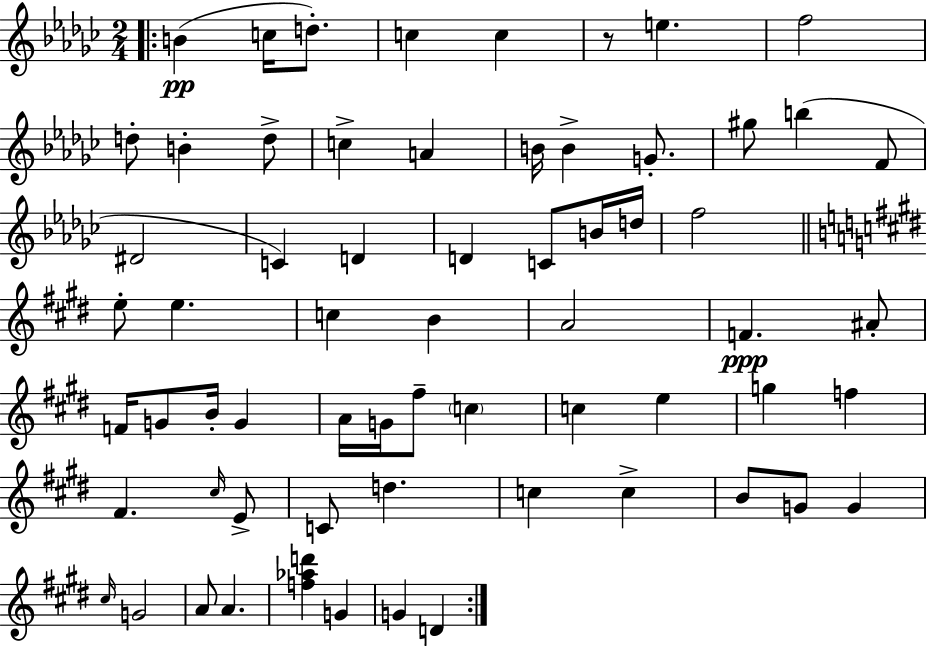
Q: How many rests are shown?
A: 1